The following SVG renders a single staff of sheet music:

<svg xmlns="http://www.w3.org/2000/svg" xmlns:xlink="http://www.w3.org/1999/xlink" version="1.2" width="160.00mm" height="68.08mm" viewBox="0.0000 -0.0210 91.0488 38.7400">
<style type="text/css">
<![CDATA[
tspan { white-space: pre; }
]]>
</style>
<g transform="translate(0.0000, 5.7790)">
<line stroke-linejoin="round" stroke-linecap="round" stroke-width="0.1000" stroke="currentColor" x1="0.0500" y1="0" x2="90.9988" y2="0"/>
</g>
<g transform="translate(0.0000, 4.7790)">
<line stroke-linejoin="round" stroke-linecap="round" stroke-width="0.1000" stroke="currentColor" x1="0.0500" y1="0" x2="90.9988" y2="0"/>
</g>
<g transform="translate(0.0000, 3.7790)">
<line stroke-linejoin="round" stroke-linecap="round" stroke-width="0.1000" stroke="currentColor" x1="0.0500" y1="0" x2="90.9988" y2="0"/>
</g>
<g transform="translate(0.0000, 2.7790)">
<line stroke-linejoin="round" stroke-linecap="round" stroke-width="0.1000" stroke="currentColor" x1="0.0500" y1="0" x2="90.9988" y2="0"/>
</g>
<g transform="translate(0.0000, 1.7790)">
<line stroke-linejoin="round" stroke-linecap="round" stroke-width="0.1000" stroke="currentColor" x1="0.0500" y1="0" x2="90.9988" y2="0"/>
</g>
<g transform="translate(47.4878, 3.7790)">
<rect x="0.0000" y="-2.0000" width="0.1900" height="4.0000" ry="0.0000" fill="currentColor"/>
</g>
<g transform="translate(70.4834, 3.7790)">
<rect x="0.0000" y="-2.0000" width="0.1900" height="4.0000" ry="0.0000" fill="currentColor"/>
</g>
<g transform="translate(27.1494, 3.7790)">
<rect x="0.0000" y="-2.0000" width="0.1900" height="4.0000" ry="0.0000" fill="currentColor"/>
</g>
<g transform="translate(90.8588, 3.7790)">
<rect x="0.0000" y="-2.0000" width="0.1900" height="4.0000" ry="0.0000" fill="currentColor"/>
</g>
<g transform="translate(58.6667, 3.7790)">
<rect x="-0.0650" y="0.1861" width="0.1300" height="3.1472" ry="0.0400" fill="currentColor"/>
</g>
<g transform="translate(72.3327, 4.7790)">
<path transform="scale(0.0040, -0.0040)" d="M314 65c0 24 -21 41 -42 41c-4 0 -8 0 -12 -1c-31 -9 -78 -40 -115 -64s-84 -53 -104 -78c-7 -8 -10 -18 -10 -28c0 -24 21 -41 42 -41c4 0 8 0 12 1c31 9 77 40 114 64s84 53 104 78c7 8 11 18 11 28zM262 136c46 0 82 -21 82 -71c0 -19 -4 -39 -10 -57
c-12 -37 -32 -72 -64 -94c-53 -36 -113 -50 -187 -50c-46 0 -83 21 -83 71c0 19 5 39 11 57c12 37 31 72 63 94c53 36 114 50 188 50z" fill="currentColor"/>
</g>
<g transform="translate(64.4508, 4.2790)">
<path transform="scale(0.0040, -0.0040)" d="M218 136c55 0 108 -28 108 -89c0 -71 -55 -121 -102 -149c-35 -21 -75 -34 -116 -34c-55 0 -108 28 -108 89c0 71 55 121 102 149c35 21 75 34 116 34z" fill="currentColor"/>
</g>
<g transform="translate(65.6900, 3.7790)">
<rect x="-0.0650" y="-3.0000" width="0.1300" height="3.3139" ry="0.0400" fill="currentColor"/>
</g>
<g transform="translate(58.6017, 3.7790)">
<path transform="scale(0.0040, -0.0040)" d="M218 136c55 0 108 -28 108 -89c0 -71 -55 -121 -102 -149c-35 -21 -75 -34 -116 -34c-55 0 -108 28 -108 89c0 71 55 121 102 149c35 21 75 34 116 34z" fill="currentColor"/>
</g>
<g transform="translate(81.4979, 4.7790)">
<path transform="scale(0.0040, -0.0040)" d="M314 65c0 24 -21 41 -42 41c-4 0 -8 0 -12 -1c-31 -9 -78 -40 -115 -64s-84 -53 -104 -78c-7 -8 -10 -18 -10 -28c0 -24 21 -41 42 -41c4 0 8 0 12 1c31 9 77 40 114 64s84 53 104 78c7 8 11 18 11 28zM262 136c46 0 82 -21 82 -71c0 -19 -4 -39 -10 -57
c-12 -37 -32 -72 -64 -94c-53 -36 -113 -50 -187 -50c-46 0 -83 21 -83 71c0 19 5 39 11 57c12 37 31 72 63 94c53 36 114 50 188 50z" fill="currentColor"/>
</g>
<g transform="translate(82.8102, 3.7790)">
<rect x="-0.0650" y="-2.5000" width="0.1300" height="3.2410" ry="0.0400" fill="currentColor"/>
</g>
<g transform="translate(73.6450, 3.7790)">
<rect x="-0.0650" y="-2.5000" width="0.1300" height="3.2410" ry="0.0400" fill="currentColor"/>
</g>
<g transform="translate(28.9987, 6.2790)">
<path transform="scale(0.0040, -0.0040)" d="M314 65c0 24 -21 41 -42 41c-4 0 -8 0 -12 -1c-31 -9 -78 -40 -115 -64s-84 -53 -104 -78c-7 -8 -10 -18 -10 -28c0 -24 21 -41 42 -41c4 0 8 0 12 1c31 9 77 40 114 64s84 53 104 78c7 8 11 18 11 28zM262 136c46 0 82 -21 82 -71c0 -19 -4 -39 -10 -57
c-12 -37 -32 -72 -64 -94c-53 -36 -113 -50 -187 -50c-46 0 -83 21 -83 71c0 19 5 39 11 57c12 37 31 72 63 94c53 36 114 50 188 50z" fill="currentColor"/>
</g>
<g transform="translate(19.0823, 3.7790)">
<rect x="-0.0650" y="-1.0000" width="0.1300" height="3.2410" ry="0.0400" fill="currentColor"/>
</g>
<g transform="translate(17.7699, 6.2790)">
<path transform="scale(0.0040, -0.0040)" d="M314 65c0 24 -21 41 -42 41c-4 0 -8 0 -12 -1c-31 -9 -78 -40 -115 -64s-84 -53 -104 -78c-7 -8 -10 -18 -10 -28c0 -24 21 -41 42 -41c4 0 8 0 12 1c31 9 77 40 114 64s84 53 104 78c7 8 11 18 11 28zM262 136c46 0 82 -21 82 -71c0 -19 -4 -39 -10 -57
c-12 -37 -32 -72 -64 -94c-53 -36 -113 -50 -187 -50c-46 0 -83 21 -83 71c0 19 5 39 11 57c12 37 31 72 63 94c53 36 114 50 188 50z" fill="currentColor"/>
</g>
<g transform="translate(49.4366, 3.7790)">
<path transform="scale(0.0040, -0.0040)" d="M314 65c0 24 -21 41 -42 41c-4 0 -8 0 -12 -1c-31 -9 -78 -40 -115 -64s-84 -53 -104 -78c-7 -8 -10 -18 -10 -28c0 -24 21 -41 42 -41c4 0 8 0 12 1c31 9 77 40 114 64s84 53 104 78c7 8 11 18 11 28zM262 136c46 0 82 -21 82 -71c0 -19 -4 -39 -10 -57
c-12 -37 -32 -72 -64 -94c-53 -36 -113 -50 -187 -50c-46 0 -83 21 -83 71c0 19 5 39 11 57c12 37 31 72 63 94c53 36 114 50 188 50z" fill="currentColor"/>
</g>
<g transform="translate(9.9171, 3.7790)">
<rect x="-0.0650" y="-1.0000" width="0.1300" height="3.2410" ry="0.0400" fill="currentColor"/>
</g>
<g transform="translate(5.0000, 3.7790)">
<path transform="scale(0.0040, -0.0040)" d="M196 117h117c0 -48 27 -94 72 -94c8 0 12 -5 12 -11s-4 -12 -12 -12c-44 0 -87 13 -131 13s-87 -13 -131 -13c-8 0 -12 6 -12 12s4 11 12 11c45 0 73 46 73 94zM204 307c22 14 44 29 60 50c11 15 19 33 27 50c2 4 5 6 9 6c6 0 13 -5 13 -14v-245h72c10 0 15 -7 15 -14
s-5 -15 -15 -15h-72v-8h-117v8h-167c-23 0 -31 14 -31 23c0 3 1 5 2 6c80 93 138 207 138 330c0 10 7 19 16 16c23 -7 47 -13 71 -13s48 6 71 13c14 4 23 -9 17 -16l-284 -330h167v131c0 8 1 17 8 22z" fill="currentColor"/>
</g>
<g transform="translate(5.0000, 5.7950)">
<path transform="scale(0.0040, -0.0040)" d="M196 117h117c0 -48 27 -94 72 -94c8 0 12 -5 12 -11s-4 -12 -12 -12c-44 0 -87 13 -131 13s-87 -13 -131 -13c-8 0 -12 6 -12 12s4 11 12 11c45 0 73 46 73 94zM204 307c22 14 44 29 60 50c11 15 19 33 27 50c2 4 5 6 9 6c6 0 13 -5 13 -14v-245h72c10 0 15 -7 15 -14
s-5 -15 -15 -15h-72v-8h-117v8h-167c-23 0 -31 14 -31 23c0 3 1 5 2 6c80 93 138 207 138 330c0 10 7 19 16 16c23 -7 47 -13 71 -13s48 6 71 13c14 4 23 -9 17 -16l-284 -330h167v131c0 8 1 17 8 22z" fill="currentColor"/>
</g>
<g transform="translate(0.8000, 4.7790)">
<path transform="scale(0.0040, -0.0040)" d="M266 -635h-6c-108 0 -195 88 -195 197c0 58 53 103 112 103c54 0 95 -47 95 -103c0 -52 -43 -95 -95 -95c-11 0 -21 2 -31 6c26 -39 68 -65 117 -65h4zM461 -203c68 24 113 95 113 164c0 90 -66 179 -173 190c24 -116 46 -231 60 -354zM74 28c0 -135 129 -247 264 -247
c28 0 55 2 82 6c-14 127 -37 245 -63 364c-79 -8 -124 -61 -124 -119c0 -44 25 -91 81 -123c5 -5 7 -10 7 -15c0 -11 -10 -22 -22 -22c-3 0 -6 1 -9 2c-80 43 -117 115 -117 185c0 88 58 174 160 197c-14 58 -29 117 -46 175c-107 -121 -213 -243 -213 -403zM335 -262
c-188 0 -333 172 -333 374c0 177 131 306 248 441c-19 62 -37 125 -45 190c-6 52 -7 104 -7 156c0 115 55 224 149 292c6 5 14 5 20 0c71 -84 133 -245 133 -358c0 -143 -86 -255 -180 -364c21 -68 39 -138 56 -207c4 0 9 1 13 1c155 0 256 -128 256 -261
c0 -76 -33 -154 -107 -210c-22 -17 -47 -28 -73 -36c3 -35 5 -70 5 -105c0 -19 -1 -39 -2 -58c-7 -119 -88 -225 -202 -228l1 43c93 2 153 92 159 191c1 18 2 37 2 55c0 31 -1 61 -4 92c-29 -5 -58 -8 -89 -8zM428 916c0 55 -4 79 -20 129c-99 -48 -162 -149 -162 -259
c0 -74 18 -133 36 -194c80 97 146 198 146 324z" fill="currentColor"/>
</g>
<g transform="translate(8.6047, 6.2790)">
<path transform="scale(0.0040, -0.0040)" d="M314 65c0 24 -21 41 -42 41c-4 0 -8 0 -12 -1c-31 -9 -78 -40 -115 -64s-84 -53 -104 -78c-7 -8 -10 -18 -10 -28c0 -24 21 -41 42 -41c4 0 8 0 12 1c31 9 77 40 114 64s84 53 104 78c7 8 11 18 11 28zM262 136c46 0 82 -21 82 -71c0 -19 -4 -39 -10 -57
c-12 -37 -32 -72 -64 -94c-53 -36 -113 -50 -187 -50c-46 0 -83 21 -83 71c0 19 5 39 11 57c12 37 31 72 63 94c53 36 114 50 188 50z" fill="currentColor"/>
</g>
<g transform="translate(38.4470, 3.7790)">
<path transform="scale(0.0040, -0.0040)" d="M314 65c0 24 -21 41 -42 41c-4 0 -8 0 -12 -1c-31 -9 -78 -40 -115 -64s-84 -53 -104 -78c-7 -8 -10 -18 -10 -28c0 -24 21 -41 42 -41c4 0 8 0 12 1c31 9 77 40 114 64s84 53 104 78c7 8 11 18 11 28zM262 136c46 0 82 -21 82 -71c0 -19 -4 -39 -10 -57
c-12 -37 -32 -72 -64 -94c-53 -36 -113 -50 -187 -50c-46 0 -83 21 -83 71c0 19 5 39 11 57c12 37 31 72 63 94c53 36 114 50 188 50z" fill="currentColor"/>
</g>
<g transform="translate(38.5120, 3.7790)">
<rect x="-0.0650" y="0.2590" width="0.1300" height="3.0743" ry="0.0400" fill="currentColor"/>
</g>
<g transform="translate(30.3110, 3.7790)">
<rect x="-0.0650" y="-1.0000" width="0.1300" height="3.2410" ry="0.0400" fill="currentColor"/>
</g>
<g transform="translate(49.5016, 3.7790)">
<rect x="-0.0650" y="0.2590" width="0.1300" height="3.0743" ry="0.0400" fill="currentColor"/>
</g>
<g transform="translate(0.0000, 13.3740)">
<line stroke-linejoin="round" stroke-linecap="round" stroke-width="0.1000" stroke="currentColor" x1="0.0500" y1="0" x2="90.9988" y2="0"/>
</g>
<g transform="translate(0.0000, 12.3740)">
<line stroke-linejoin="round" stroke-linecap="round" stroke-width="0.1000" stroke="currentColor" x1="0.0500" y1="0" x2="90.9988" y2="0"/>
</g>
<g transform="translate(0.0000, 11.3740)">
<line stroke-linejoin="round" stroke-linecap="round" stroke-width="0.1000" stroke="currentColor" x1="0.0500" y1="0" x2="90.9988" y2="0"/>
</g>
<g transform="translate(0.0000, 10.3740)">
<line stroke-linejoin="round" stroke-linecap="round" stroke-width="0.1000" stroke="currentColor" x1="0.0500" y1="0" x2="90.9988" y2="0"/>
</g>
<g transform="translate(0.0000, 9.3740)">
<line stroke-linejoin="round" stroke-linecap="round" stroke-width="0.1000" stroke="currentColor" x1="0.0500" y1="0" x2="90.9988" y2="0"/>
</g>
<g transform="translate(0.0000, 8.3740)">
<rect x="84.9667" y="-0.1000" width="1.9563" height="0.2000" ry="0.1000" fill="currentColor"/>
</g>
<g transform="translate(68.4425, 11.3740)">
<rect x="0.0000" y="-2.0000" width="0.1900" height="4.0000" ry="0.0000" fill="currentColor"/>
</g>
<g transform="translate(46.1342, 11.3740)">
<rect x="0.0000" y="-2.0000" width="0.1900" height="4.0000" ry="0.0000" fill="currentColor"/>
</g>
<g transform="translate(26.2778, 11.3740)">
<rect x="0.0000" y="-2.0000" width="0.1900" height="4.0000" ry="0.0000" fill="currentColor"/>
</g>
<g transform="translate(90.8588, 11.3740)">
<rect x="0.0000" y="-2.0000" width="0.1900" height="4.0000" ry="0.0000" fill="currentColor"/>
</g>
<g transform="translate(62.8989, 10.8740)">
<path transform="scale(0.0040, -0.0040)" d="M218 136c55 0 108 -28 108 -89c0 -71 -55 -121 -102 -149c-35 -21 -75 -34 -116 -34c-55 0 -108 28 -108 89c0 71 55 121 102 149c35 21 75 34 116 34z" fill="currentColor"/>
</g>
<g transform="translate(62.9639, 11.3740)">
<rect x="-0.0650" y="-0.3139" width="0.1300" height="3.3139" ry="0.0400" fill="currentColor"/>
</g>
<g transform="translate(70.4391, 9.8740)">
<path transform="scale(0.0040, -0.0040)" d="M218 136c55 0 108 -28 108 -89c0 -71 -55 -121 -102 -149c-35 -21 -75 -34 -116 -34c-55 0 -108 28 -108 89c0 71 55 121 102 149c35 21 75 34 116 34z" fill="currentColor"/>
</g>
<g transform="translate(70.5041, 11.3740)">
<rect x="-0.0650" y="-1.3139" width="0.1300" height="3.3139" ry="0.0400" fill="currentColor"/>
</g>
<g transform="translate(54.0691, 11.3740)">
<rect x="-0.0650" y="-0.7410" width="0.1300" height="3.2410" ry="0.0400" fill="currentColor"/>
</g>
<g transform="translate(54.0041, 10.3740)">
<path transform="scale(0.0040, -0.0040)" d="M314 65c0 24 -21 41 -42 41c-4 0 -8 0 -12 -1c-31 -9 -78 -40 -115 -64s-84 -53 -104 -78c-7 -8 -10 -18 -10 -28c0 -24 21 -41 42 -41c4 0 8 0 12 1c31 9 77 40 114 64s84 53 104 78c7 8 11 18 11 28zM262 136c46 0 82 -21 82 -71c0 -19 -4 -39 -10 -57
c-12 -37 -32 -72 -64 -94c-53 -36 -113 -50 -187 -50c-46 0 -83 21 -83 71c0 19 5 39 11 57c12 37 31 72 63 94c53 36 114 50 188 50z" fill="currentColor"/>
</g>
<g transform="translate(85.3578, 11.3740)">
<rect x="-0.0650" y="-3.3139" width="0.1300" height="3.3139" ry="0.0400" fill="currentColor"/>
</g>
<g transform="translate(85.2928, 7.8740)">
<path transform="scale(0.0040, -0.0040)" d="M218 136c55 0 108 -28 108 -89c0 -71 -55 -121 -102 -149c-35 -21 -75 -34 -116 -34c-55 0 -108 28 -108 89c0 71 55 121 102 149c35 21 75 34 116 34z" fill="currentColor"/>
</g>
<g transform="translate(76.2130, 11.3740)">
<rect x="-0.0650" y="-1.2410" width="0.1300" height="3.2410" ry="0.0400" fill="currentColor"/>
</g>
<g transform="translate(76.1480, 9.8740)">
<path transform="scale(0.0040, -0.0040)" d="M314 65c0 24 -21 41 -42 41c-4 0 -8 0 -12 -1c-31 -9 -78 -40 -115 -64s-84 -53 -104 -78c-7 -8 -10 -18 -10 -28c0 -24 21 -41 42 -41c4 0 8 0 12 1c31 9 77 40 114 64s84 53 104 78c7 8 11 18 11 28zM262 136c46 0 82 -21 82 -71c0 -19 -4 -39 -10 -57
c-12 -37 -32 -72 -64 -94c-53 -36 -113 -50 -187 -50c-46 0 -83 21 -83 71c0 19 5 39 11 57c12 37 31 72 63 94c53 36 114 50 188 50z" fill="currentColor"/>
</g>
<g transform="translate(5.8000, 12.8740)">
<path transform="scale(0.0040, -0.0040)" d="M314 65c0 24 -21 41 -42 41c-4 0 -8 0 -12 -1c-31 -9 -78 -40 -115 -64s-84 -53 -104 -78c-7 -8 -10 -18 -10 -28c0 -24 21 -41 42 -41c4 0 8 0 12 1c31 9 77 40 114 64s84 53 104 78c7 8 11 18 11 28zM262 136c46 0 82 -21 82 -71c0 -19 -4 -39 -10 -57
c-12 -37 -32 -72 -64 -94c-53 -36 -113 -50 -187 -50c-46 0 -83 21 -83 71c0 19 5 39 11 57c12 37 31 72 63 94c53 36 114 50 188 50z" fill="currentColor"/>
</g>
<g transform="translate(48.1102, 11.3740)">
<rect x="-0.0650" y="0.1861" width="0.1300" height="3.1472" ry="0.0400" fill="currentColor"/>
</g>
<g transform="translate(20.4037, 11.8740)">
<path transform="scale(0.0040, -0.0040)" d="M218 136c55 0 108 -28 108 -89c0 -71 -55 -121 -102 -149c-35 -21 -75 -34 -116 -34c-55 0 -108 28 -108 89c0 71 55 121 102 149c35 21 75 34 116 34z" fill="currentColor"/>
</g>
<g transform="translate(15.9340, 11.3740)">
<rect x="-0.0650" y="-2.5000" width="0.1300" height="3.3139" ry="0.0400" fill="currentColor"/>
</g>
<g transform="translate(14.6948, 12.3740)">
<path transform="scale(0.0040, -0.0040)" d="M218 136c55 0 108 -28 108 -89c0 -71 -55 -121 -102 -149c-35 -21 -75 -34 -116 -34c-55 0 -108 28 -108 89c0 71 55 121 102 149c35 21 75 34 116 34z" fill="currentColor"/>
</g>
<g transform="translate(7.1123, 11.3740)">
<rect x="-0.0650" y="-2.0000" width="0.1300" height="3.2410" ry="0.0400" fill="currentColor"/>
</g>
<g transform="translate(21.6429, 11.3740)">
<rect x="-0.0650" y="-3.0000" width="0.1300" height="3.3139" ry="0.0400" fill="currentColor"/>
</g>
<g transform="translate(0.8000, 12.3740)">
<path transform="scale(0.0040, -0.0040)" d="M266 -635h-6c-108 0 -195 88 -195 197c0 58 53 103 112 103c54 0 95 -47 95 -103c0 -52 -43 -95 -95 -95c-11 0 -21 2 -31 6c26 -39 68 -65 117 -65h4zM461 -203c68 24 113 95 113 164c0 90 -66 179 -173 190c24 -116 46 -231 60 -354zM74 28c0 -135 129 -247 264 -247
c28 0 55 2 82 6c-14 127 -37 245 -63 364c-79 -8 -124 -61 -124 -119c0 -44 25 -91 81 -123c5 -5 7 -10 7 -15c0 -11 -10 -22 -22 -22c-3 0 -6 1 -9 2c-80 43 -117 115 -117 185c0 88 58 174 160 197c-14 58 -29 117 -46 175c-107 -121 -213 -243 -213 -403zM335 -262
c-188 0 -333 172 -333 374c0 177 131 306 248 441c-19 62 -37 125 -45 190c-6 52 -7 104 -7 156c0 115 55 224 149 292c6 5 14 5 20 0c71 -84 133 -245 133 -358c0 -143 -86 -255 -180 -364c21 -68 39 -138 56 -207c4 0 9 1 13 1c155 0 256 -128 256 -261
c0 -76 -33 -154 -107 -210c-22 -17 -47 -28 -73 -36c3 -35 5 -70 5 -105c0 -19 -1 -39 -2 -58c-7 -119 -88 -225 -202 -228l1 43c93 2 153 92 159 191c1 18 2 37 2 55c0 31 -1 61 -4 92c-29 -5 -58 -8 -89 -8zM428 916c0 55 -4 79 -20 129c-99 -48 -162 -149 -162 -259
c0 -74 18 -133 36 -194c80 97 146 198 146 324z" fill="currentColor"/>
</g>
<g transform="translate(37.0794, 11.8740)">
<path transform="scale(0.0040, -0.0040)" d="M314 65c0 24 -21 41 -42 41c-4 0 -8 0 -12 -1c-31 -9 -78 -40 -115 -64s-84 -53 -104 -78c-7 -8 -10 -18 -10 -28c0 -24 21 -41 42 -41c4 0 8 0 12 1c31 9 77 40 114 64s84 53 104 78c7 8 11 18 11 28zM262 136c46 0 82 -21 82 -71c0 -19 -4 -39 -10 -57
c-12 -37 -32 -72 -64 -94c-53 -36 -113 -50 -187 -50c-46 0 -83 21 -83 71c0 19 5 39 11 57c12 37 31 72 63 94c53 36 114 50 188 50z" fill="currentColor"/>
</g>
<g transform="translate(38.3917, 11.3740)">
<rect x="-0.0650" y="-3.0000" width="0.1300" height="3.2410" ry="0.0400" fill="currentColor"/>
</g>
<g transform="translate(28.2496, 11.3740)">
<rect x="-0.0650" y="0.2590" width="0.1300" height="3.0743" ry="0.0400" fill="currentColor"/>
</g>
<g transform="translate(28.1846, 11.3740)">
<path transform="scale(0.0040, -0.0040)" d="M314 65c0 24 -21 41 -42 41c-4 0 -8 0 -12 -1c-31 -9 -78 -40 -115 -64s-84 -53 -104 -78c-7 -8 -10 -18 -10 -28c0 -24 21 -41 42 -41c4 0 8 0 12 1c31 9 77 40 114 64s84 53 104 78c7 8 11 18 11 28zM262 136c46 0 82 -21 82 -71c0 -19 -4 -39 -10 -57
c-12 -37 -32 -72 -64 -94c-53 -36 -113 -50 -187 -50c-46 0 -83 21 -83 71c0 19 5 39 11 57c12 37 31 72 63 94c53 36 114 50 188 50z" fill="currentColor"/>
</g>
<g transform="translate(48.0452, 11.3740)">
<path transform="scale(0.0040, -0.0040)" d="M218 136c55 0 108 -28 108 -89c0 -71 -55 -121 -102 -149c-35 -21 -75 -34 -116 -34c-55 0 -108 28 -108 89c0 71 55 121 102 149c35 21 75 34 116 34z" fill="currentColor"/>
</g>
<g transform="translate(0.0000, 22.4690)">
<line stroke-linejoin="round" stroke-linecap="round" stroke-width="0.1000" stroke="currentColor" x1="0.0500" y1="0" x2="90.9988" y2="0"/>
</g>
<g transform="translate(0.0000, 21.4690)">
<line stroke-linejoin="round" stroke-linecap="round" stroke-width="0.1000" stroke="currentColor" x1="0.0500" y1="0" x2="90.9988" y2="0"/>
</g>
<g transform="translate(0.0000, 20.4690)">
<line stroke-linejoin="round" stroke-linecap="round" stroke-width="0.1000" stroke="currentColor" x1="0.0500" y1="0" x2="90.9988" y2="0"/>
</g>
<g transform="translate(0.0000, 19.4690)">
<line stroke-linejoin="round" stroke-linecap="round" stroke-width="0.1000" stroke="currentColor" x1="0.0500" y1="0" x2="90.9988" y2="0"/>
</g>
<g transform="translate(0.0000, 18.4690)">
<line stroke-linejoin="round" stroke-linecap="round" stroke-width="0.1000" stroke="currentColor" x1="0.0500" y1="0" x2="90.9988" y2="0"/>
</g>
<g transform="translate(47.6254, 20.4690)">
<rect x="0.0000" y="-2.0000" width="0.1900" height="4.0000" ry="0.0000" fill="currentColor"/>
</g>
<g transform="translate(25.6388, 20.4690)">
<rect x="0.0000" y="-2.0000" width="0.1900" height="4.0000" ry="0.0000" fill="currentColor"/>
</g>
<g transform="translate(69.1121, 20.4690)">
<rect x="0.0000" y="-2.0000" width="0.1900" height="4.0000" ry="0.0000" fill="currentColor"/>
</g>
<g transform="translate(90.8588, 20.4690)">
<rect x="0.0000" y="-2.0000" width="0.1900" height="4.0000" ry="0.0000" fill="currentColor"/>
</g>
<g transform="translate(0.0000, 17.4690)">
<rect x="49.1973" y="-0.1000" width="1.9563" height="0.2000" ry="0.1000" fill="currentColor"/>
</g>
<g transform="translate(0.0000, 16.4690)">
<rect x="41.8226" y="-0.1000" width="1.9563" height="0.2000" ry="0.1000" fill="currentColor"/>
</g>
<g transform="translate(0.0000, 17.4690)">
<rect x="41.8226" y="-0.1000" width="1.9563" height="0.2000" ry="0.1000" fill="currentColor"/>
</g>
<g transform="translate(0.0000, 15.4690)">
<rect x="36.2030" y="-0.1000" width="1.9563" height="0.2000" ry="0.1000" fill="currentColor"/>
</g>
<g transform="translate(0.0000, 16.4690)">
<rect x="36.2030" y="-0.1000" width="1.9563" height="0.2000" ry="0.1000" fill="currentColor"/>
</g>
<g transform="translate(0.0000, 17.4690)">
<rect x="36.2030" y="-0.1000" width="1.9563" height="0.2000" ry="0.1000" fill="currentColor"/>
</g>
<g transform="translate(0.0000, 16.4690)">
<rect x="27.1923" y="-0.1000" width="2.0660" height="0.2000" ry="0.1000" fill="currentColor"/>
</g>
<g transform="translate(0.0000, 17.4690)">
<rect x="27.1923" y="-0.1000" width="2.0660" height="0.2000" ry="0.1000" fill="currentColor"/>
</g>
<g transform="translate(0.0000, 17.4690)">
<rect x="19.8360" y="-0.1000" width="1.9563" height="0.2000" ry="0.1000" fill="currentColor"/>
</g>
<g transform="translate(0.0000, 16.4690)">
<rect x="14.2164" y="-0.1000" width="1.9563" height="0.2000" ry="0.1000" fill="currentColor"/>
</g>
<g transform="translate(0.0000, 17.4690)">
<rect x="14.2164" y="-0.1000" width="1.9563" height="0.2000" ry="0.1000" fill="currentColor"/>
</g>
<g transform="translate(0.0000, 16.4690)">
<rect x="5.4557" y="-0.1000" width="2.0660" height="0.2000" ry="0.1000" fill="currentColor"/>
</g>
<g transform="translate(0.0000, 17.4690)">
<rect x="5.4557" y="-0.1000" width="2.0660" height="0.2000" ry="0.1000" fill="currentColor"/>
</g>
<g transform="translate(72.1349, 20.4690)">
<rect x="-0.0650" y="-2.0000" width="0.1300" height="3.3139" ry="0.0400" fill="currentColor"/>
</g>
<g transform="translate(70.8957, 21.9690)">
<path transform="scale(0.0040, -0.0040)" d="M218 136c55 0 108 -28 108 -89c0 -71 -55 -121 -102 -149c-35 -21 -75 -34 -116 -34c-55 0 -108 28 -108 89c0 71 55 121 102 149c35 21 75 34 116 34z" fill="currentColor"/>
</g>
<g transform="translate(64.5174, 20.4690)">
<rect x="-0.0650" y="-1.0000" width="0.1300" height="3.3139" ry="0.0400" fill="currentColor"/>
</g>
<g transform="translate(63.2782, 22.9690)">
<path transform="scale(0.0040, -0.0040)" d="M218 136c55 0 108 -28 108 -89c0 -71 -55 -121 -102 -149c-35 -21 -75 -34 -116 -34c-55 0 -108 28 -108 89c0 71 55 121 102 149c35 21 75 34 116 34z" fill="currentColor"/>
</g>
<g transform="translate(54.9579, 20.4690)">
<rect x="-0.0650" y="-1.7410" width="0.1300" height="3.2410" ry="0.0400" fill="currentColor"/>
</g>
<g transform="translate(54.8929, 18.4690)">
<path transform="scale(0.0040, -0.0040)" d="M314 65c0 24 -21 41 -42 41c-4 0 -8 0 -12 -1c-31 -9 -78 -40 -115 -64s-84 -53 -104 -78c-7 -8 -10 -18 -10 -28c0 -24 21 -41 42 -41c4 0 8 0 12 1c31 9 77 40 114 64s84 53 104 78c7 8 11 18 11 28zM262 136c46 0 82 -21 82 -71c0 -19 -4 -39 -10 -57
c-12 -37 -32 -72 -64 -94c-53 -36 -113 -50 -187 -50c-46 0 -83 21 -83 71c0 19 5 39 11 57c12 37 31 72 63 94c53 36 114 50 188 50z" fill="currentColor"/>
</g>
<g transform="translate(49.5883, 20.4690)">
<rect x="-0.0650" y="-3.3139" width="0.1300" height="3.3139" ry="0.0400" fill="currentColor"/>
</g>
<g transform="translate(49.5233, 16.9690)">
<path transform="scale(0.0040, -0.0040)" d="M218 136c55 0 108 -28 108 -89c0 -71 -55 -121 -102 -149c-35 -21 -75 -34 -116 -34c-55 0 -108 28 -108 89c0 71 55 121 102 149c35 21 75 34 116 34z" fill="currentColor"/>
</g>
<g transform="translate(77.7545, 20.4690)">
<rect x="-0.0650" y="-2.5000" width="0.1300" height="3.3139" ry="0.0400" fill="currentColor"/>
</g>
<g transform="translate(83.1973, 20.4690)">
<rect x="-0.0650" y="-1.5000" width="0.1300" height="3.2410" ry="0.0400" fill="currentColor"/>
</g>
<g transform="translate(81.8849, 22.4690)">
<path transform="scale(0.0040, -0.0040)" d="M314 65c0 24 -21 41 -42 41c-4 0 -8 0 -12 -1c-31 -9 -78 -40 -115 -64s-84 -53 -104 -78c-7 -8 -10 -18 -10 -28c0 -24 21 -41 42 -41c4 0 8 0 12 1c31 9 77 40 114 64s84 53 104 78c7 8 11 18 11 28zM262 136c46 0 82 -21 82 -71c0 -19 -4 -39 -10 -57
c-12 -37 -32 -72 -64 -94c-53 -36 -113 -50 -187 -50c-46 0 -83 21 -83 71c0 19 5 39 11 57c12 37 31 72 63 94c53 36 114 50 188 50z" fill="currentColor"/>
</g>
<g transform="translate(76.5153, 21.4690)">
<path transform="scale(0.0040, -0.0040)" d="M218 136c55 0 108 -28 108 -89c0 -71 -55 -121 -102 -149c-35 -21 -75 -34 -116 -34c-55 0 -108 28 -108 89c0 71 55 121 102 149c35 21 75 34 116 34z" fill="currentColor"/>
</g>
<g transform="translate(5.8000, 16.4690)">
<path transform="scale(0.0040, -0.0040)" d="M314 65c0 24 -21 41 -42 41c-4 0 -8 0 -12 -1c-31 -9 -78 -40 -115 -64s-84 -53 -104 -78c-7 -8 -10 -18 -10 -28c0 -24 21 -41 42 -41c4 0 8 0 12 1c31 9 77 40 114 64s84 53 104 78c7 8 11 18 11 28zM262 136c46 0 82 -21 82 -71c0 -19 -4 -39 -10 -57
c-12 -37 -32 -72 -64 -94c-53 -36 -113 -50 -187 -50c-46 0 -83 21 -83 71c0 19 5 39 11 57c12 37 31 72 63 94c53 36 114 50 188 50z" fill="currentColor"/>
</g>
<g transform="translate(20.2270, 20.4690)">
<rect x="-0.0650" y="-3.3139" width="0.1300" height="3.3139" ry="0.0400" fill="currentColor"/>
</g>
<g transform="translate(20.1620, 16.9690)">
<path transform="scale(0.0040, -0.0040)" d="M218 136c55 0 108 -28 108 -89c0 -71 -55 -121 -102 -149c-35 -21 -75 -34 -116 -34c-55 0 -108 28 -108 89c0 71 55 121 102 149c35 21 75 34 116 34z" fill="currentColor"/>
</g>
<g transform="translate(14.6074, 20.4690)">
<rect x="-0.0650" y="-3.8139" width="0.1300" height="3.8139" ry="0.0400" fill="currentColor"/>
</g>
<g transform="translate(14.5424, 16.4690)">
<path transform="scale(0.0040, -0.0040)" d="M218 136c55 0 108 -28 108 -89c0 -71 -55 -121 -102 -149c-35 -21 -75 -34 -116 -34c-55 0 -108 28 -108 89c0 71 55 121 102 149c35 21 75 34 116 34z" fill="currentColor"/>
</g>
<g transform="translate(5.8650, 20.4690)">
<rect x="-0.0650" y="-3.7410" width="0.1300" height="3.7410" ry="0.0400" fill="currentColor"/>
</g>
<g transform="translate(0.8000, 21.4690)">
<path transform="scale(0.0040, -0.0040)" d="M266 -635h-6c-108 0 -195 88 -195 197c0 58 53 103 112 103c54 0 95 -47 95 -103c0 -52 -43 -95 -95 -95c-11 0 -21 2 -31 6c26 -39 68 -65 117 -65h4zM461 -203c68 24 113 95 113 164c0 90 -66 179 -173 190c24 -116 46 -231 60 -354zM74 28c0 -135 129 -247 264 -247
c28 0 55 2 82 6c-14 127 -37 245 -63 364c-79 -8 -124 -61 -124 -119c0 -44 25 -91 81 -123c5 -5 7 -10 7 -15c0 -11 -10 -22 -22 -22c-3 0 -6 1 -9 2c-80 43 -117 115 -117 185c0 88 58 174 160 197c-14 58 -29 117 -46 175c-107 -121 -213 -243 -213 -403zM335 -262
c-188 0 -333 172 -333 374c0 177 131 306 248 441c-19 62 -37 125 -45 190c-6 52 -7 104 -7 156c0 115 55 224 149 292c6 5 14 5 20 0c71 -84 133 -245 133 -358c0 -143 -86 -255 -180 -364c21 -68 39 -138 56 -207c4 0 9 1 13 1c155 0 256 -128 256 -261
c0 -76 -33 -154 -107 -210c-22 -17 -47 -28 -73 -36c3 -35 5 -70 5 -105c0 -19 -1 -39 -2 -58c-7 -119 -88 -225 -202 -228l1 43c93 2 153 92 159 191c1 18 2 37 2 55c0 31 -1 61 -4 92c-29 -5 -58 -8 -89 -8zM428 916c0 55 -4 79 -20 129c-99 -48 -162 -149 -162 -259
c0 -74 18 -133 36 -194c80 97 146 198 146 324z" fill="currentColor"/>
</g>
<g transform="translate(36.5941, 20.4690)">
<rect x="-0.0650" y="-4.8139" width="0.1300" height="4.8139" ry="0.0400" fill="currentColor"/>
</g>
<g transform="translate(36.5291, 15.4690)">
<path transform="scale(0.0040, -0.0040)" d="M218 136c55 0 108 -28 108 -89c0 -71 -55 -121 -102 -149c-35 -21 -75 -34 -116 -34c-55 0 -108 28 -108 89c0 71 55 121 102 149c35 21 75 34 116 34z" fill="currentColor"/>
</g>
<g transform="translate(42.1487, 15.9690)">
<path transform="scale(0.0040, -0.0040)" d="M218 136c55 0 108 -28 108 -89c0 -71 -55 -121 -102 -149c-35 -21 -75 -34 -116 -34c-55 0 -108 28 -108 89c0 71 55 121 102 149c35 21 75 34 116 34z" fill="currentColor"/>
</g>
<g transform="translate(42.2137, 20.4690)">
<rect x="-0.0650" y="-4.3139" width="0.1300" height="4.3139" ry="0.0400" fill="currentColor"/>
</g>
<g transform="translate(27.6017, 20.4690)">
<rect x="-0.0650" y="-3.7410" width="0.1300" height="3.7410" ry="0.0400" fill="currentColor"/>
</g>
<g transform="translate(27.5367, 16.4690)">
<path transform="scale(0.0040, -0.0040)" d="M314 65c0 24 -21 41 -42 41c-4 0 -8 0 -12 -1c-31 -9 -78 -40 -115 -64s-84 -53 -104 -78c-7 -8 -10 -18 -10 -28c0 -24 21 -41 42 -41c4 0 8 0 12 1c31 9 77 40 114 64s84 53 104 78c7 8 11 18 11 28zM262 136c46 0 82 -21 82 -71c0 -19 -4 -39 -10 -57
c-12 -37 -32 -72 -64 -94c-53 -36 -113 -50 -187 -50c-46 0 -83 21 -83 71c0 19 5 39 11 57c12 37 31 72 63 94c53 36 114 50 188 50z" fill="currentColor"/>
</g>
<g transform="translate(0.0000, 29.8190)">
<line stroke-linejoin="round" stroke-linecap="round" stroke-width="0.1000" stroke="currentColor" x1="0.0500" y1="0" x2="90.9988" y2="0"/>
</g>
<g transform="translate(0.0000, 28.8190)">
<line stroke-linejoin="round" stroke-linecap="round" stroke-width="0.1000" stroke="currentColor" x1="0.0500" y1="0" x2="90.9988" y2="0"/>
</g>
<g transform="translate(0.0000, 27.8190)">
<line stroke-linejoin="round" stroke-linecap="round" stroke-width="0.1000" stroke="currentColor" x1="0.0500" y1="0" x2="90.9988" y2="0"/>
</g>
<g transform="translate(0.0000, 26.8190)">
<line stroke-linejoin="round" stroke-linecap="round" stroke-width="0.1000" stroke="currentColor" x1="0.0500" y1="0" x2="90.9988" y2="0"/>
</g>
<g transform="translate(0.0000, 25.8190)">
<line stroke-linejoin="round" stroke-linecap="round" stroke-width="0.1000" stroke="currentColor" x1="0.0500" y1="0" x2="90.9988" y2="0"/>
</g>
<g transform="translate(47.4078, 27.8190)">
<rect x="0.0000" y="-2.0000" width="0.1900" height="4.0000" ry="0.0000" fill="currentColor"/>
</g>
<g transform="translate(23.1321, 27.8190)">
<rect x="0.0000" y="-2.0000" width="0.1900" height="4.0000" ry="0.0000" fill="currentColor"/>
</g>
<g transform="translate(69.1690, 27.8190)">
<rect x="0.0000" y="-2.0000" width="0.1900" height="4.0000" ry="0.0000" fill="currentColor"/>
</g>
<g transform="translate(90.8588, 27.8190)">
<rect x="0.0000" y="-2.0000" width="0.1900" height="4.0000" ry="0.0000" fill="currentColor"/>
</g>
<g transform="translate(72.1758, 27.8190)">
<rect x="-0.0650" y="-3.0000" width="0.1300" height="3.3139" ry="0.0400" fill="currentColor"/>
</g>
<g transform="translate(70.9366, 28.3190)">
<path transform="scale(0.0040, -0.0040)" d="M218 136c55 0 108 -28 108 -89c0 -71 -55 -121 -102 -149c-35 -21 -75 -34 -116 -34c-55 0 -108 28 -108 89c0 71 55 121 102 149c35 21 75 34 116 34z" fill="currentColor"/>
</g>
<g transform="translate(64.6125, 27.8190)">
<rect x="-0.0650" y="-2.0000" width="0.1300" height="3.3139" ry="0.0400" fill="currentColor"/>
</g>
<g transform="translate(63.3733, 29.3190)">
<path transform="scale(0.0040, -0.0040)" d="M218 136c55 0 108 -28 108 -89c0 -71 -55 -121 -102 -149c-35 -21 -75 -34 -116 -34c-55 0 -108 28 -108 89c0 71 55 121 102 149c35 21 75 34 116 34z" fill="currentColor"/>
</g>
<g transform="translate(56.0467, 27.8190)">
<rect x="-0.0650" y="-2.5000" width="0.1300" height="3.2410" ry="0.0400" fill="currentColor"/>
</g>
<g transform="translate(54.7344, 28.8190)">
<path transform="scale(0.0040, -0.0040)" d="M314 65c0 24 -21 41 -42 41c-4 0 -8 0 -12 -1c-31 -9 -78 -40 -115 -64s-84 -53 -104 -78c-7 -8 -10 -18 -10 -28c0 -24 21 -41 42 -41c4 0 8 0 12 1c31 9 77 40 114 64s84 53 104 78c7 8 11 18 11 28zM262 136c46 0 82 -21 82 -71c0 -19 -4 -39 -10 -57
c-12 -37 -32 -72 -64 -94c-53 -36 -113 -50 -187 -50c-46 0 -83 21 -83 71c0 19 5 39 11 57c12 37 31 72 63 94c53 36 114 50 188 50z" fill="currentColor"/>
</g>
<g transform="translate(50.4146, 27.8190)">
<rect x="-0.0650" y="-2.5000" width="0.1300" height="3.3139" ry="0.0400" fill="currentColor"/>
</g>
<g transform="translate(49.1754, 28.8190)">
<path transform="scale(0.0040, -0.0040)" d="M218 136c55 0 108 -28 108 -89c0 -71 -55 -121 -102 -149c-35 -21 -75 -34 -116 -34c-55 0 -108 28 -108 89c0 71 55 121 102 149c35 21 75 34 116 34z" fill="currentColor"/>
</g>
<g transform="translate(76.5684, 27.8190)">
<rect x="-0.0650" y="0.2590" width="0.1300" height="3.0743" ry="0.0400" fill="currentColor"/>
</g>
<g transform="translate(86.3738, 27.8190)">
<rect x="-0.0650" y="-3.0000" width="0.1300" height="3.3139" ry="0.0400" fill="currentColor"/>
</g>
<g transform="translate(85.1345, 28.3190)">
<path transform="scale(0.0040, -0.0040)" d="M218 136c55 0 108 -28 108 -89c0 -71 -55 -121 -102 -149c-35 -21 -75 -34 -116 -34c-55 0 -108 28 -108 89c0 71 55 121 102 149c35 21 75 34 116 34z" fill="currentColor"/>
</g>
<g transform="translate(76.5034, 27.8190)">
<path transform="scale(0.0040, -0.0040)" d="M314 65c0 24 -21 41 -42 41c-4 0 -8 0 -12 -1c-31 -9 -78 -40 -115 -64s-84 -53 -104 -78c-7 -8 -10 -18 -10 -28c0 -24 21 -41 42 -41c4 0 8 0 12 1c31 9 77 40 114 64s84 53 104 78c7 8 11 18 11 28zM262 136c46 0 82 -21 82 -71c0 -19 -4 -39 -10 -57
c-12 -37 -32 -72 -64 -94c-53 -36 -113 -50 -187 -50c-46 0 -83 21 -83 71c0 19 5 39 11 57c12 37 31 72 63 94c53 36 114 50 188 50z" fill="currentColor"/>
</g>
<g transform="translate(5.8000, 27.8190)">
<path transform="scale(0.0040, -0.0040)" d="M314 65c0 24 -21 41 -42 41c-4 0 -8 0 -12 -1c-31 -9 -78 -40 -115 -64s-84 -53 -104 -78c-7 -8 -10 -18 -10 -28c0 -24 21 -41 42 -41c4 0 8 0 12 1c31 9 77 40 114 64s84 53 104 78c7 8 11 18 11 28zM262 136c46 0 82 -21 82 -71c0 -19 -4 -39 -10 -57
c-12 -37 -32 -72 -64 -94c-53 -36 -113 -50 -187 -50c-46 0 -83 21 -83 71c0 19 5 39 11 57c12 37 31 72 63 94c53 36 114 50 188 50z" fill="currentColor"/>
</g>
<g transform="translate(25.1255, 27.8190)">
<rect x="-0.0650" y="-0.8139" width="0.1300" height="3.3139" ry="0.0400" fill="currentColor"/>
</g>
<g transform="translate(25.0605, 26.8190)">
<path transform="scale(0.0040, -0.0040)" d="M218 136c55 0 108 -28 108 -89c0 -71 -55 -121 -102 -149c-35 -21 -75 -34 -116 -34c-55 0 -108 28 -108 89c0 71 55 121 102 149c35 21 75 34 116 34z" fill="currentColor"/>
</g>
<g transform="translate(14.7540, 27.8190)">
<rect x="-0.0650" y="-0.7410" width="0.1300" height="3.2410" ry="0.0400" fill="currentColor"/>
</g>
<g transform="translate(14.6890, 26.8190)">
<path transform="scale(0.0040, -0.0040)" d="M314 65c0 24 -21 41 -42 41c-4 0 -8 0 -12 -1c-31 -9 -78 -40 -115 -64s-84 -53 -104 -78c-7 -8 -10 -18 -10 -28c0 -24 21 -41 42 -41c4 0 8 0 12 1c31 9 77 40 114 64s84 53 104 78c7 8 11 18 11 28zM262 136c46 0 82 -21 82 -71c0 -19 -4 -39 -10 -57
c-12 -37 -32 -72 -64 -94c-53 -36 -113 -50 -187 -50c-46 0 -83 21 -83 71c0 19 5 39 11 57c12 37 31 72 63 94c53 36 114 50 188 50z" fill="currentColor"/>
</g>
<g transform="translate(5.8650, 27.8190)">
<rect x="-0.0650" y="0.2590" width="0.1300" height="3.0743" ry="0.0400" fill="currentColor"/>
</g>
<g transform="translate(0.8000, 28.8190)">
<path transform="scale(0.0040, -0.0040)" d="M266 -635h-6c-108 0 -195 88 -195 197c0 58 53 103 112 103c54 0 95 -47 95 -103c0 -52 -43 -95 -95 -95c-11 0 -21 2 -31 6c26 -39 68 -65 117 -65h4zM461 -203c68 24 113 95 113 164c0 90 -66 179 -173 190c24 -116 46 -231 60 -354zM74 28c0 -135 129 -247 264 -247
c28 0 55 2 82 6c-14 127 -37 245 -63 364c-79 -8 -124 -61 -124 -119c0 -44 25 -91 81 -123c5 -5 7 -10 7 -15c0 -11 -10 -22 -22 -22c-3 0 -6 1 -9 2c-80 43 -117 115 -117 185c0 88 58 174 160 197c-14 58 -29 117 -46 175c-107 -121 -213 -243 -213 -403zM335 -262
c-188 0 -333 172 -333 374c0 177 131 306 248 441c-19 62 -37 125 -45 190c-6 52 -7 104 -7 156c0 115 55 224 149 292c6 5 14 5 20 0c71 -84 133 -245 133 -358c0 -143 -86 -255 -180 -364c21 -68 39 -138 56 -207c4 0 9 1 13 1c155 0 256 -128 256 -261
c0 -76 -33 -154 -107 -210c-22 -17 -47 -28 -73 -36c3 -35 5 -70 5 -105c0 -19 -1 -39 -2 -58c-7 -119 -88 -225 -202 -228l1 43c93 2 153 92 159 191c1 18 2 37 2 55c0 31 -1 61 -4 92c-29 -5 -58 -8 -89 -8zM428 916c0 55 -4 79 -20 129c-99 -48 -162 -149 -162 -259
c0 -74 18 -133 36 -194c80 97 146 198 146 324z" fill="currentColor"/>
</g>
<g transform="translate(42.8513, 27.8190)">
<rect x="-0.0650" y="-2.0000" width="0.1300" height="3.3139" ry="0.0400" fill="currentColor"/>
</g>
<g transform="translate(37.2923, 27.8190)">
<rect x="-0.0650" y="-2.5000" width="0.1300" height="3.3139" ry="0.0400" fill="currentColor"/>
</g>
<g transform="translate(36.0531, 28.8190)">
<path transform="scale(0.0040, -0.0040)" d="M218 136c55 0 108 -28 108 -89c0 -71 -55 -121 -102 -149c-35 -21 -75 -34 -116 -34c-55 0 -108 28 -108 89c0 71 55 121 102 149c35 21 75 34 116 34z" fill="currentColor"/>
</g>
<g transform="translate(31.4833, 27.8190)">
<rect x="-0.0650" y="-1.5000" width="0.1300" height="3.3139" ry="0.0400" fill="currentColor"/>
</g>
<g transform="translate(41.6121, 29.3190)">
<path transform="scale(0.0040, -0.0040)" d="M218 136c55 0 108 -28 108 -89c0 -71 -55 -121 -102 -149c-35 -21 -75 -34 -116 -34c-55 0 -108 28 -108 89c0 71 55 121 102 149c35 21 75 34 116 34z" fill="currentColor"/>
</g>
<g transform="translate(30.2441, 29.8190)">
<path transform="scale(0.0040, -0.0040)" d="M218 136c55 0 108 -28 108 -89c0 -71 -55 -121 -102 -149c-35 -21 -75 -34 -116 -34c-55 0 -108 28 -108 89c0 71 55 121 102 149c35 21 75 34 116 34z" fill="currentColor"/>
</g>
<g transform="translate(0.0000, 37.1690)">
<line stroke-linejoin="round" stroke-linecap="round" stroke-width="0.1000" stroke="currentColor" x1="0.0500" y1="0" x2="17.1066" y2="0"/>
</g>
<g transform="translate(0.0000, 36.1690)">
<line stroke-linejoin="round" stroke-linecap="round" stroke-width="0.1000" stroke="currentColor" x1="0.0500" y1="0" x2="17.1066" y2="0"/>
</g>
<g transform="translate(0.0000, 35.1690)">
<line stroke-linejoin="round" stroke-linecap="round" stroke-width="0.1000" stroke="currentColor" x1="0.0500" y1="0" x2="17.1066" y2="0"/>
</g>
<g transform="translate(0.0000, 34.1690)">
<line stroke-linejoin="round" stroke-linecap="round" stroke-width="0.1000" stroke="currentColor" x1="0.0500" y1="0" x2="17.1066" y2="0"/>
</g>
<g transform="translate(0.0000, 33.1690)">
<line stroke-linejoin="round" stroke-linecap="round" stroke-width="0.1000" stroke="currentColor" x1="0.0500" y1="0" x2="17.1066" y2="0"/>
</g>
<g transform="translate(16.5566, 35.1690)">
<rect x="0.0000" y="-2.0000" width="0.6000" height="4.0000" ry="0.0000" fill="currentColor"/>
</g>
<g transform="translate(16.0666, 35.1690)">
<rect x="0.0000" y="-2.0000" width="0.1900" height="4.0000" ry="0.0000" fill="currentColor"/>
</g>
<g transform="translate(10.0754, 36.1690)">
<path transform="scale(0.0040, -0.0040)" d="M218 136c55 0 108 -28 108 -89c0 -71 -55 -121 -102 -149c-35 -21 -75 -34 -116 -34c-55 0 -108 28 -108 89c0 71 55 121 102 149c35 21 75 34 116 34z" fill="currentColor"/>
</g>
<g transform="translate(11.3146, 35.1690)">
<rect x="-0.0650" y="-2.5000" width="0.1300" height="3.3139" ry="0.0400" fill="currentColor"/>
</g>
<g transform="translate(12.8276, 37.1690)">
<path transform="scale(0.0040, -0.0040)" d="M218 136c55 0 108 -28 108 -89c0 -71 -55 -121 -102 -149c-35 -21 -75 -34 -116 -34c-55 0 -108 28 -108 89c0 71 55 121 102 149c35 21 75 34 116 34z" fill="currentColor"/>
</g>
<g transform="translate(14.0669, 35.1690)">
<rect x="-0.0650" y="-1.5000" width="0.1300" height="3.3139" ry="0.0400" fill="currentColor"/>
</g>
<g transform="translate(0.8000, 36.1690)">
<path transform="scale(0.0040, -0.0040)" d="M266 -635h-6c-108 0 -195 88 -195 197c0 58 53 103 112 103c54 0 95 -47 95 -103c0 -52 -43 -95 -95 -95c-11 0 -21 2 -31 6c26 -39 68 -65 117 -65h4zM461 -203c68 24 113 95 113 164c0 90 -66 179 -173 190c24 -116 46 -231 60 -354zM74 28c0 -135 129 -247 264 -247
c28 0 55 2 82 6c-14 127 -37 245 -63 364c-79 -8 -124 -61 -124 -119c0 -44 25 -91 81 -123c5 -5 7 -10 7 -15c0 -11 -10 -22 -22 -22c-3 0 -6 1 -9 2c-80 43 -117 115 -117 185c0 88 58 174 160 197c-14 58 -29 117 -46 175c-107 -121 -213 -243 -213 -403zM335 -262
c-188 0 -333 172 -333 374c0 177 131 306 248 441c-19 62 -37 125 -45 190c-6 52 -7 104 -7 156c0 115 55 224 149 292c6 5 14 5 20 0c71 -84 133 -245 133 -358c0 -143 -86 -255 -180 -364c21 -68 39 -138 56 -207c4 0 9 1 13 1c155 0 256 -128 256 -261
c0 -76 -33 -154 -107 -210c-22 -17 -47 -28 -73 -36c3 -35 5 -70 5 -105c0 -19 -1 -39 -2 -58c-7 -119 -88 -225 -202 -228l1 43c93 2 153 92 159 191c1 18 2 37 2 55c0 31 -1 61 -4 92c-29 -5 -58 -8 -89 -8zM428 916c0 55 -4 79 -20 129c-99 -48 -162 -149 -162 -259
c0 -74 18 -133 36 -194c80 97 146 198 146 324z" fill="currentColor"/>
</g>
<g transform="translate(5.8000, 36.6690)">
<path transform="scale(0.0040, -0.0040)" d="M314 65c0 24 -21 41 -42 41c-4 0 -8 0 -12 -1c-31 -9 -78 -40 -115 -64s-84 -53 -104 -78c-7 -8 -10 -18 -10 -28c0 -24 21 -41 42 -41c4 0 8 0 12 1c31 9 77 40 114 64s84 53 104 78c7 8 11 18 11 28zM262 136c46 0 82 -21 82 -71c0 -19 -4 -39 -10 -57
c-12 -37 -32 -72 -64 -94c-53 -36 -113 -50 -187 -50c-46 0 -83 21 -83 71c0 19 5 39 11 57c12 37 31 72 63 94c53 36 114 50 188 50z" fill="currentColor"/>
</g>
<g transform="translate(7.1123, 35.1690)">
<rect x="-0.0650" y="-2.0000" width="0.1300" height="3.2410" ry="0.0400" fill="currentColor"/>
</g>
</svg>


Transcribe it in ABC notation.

X:1
T:
M:4/4
L:1/8
K:C
D4 D4 | D4 B4 | B4 B2 A2 | G4 G4 |
F4 G2 A2 | B4 A4 | B2 d4 c2 | e2 e4 b2 |
c'4 c'2 b2 | c'4 e'2 d'2 | b2 f4 D2 | F2 G2 E4 |
B4 d4 | d2 E2 G2 F2 | G2 G4 F2 | A2 B4 A2 |
F4 G2 E2 |]